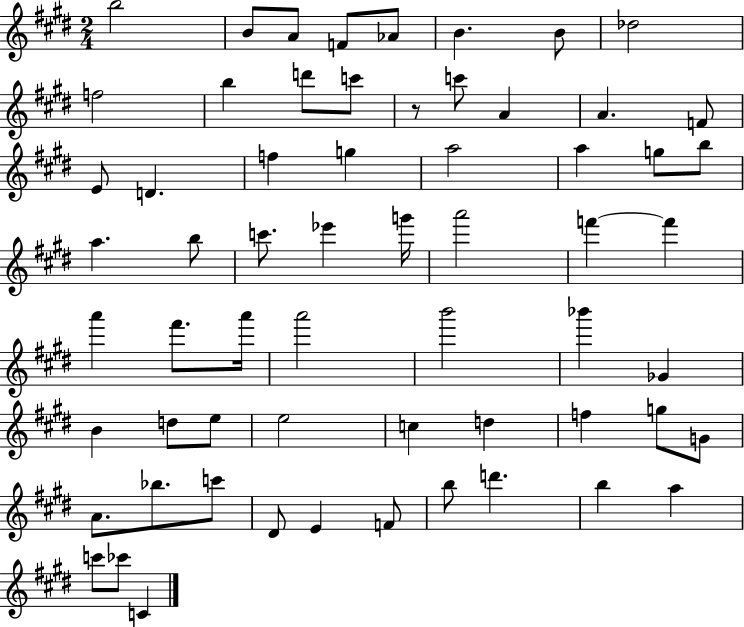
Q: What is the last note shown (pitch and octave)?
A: C4